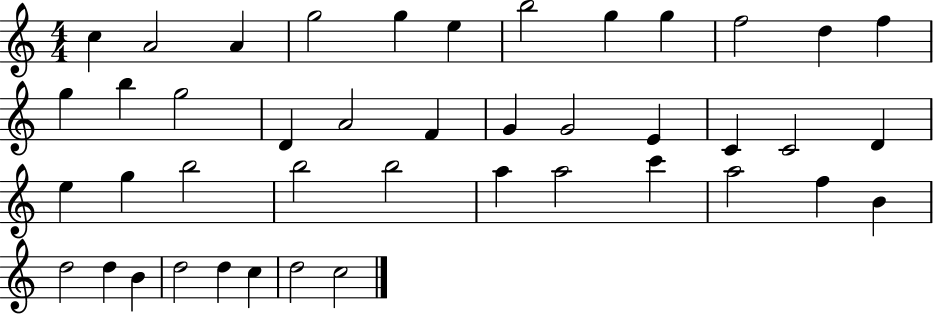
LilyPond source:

{
  \clef treble
  \numericTimeSignature
  \time 4/4
  \key c \major
  c''4 a'2 a'4 | g''2 g''4 e''4 | b''2 g''4 g''4 | f''2 d''4 f''4 | \break g''4 b''4 g''2 | d'4 a'2 f'4 | g'4 g'2 e'4 | c'4 c'2 d'4 | \break e''4 g''4 b''2 | b''2 b''2 | a''4 a''2 c'''4 | a''2 f''4 b'4 | \break d''2 d''4 b'4 | d''2 d''4 c''4 | d''2 c''2 | \bar "|."
}